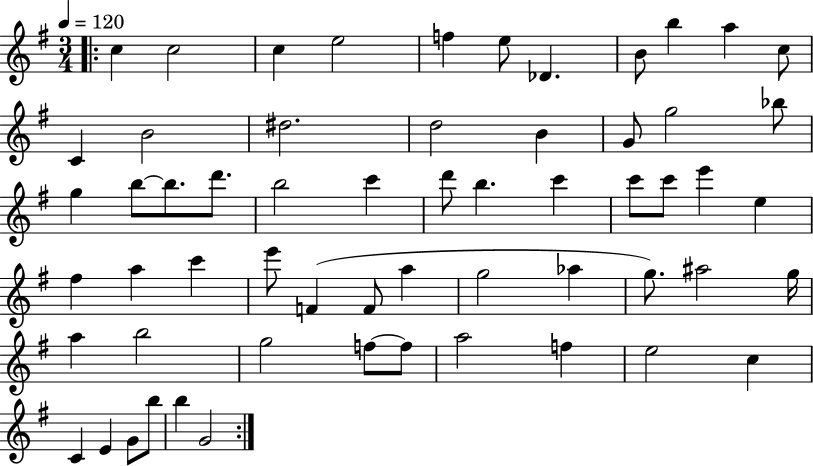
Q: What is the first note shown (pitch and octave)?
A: C5